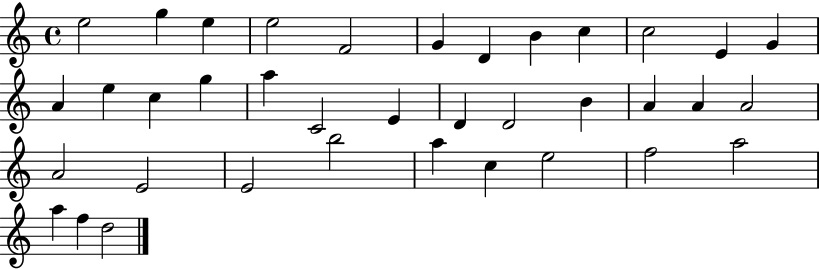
{
  \clef treble
  \time 4/4
  \defaultTimeSignature
  \key c \major
  e''2 g''4 e''4 | e''2 f'2 | g'4 d'4 b'4 c''4 | c''2 e'4 g'4 | \break a'4 e''4 c''4 g''4 | a''4 c'2 e'4 | d'4 d'2 b'4 | a'4 a'4 a'2 | \break a'2 e'2 | e'2 b''2 | a''4 c''4 e''2 | f''2 a''2 | \break a''4 f''4 d''2 | \bar "|."
}